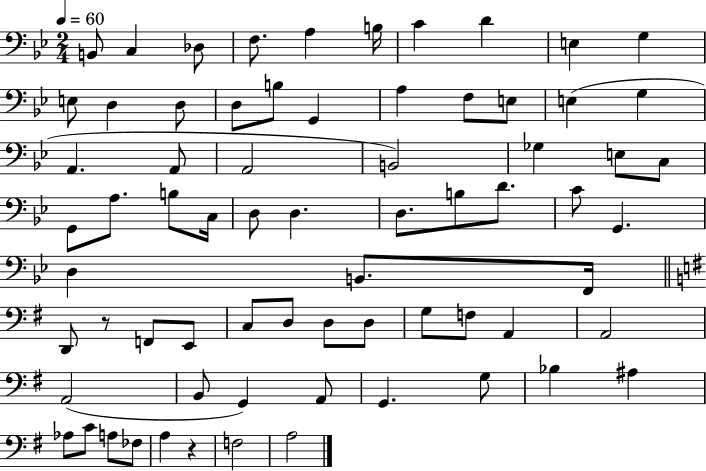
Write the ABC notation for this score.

X:1
T:
M:2/4
L:1/8
Q:1/4=60
K:Bb clef=bass
=B,, C,2 _D, | F,3/2 A,2 =B,/2 | C2 D2 | =E,2 G,2 |
=E, D,2 D, | D, =B, G,,2 | A,2 F, =E, | (=E,2 G,2 |
A,,3 A,, | A,,4 | =B,,4) | _G,2 =E, C, |
G,, A,3/2 =B, C,/2 | D, D,3 | D,3/2 =B, D3/2 | C G,,3 |
D,2 =B,,3/2 F,,/2 ||
K:G clef=bass
D,, z =F,, E,, | C, D, D, D, | G, =F, A,,2 | A,,4 |
(A,,4 | B,, G,,2) A,, | G,,3 G, | _B,2 ^A,2 |
_A, C =A, _F, | A,2 z2 | =F,4 | A,4 |]